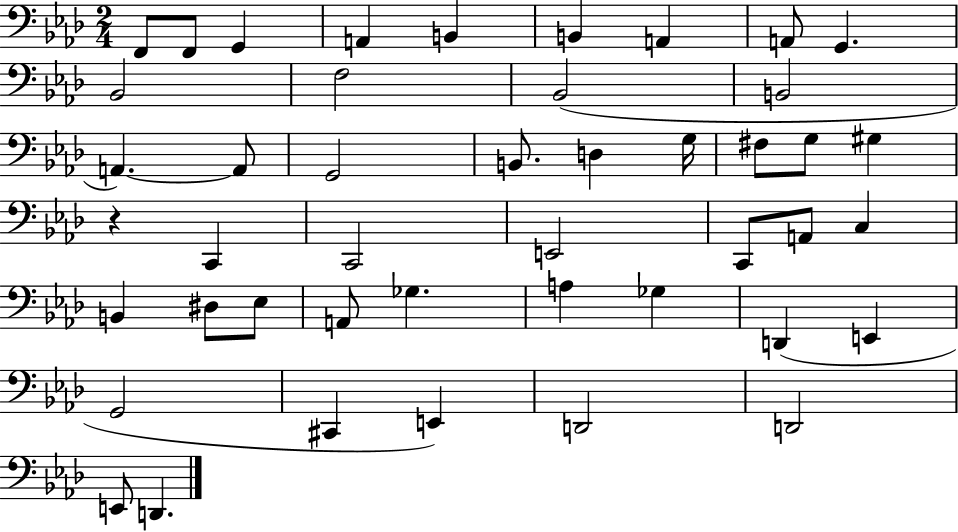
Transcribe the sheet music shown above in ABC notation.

X:1
T:
M:2/4
L:1/8
K:Ab clef=bass
F,, F,, G,,2 | =A,,2 =B,,2 | =B,,2 =A,,2 | =A,, G,,3 |
B,,4 | F,4 | (B,,4 | =B,,4 |
=A,,3-) =A,, | G,,4 | =B,,3/2 =D,2 G,/2 | ^F, G, ^G,2 |
z2 C,,2 | C,,4 | =E,,4 | C,, =A,, C,2 |
=B,,2 ^D, E, | =A,, _G,3 | =A,2 _G,2 | (=D,,2 =E,,2 |
G,,4 | ^C,,2 =E,,2) | =D,,4 | =D,,4 |
=E,, =D,,3 |]